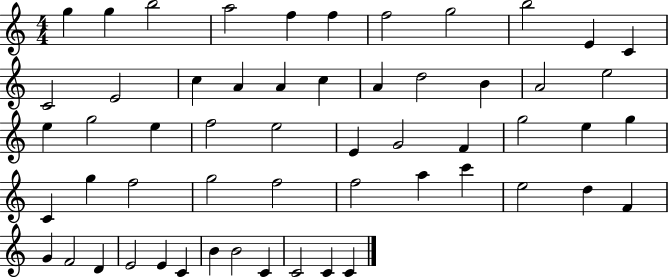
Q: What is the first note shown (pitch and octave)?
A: G5